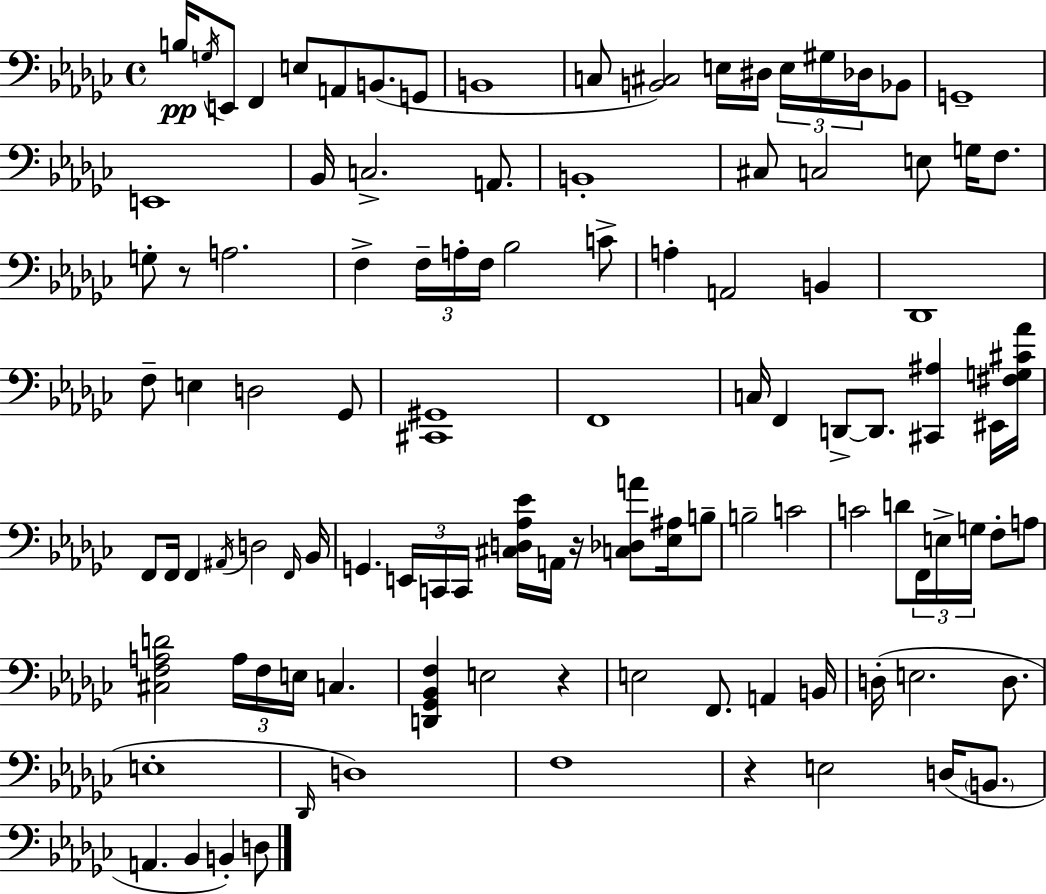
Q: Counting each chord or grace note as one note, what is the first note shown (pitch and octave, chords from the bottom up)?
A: B3